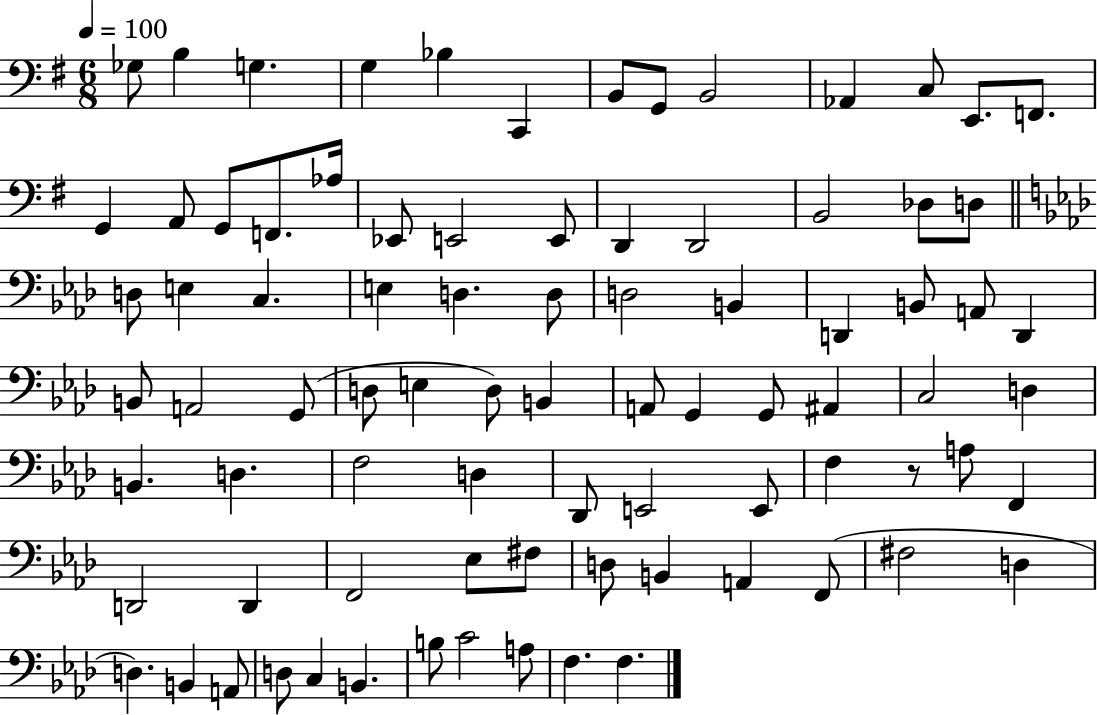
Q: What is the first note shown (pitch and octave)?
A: Gb3